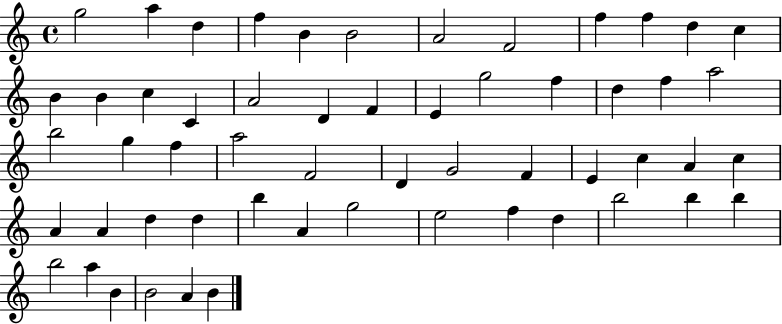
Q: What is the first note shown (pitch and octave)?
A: G5